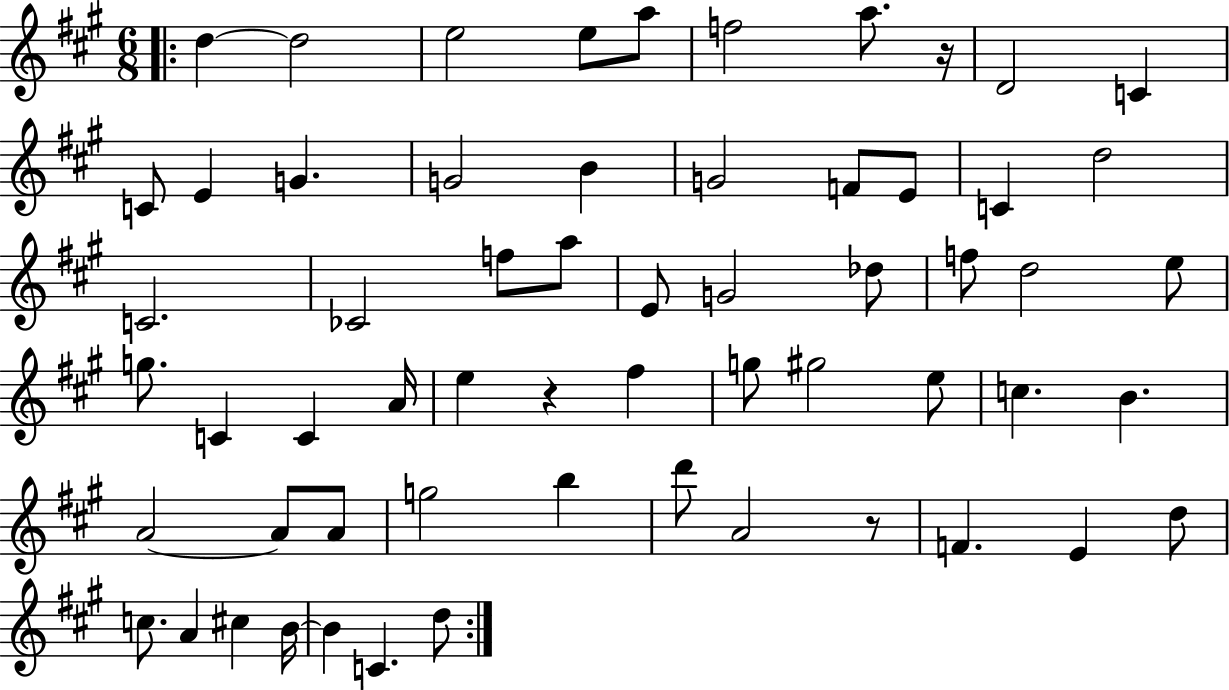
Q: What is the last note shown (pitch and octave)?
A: D5